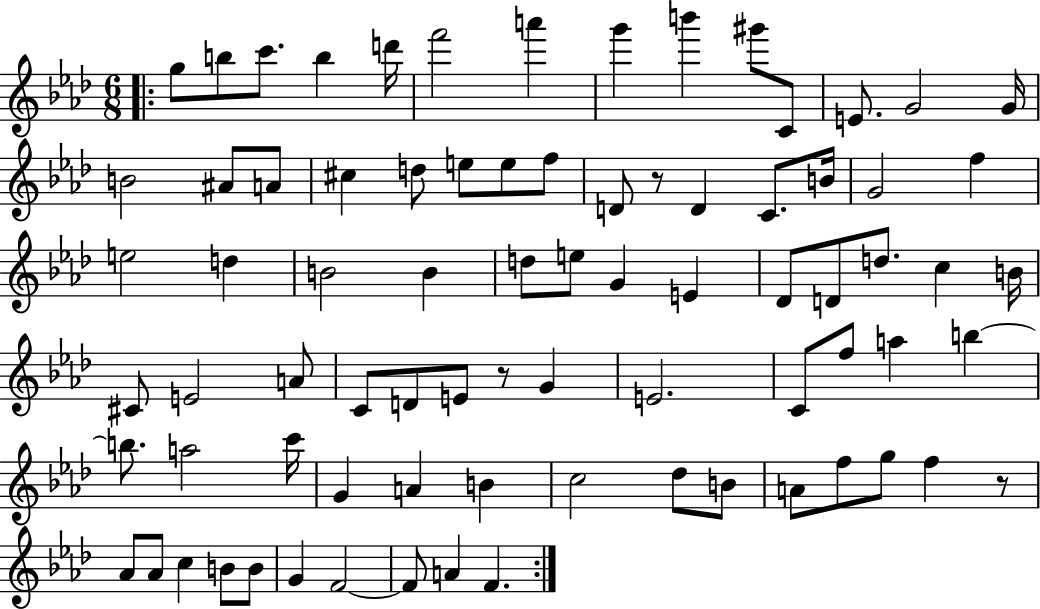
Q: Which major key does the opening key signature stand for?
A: Ab major